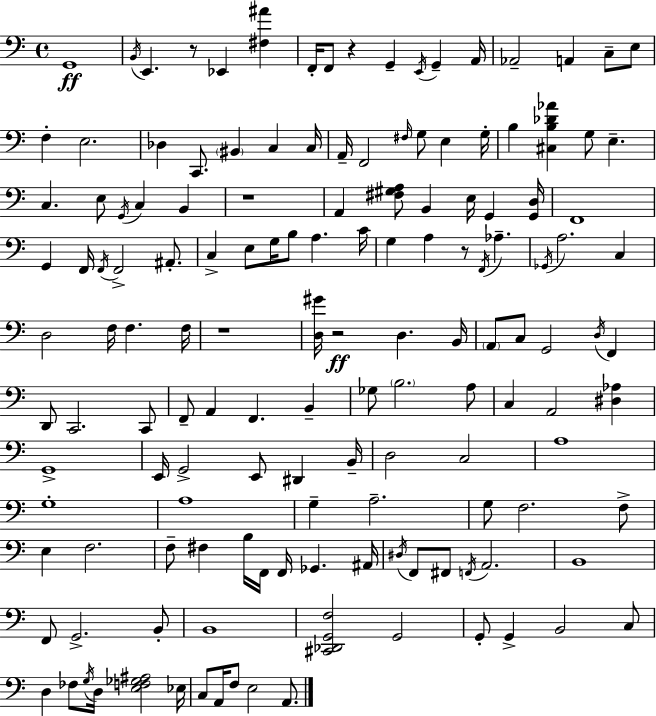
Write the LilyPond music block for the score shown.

{
  \clef bass
  \time 4/4
  \defaultTimeSignature
  \key c \major
  g,1\ff | \acciaccatura { b,16 } e,4. r8 ees,4 <fis ais'>4 | f,16-. f,8 r4 g,4-- \acciaccatura { e,16 } g,4-- a,16 | aes,2-- a,4 c8-- e8 | \break f4-. e2. | des4 c,8. \parenthesize bis,4 c4 c16 | a,16-- f,2 \grace { fis16 } g8 e4 g16-. | b4 <cis b des' aes'>4 g8 e4.-- | \break c4. e8 \acciaccatura { g,16 } c4 b,4 | r1 | a,4 <fis gis a>8 b,4 e16 g,4 <g, d>16 | f,1 | \break g,4 f,16 \acciaccatura { f,16 } f,2-> ais,8.-. | c4-> e8 g16 b8 a4. c'16 | g4 a4 r8 \acciaccatura { f,16 } aes4.-- | \acciaccatura { ges,16 } a2. c4 | \break d2 f16 f4. f16 | r1 | <d gis'>16 r2\ff d4. b,16 | \parenthesize a,8 c8 g,2 \acciaccatura { d16 } f,4 | \break d,8 c,2. c,8 | f,8-- a,4 f,4. b,4-- | ges8 \parenthesize b2. a8 | c4 a,2 <dis aes>4 | \break g,1-> | e,16 g,2-> e,8 dis,4 b,16-- | d2 c2 | a1 | \break g1-. | a1 | g4-- a2.-- | g8 f2. f8-> | \break e4 f2. | f8-- fis4 b16 f,16 f,16 ges,4. ais,16 | \acciaccatura { dis16 } f,8 fis,8 \acciaccatura { f,16 } a,2. | b,1 | \break f,8 g,2.-> b,8-. | b,1 | <cis, des, g, f>2 g,2 | g,8-. g,4-> b,2 c8 | \break d4 fes8 \acciaccatura { g16 } d16 <e f ges ais>2 ees16 | c8 a,16 f8 e2 a,8. | \bar "|."
}